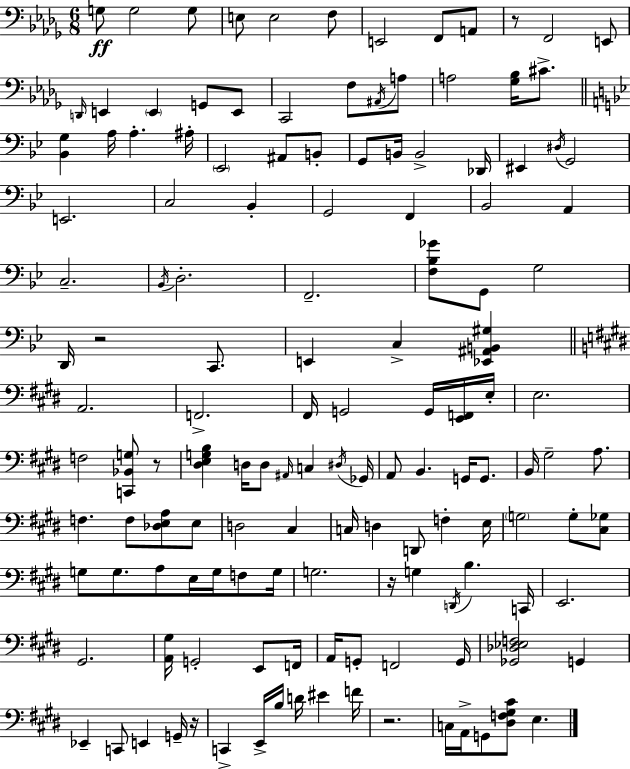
{
  \clef bass
  \numericTimeSignature
  \time 6/8
  \key bes \minor
  g8\ff g2 g8 | e8 e2 f8 | e,2 f,8 a,8 | r8 f,2 e,8 | \break \grace { d,16 } e,4 \parenthesize e,4 g,8 e,8 | c,2 f8 \acciaccatura { ais,16 } a8 | a2 <ges bes>16 cis'8.-> | \bar "||" \break \key bes \major <bes, g>4 a16 a4.-. ais16-. | \parenthesize ees,2 ais,8 b,8-. | g,8 b,16 b,2-> des,16 | eis,4 \acciaccatura { dis16 } g,2 | \break e,2. | c2 bes,4-. | g,2 f,4 | bes,2 a,4 | \break c2.-- | \acciaccatura { bes,16 } d2.-. | f,2.-- | <f bes ges'>8 g,8 g2 | \break d,16 r2 c,8. | e,4 c4-> <ees, ais, b, gis>4 | \bar "||" \break \key e \major a,2. | f,2.-> | fis,16 g,2 g,16 <e, f,>16 e16-. | e2. | \break f2 <c, bes, g>8 r8 | <dis e g b>4 d16 d8 \grace { ais,16 } c4 \acciaccatura { dis16 } ges,16 | a,8 b,4. g,16 g,8. | b,16 gis2-- a8. | \break f4. f8 <des e a>8 e8 | d2 cis4 | c16 d4 d,8 f4-. e16 | \parenthesize g2 g8-. <cis ges>8 | \break g8 g8. a8 e16 g16 f8 g16 | g2. | r16 g4 \acciaccatura { d,16 } b4. c,16 | e,2. | \break gis,2. | <a, gis>16 g,2-. e,8 f,16 | a,16 g,8-. f,2 g,16 | <ges, des ees f>2 g,4 | \break ees,4-- c,8 e,4 g,16-- r16 | c,4-> e,16-> b16 d'16 eis'4 f'16 | r2. | c16 a,16-> g,8 <dis f gis cis'>8 e4. | \break \bar "|."
}